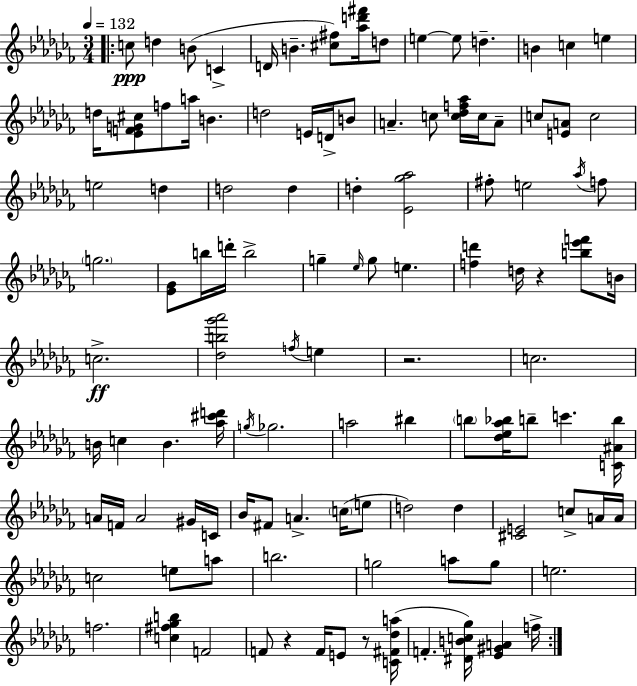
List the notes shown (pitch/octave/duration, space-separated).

C5/e D5/q B4/e C4/q D4/s B4/q. [C#5,F#5]/e [Ab5,D6,F#6]/s D5/e E5/q E5/e D5/q. B4/q C5/q E5/q D5/s [Eb4,F4,G4,C#5]/e F5/e A5/s B4/q. D5/h E4/s D4/s B4/e A4/q. C5/e [C5,Db5,F5,Ab5]/s C5/s A4/e C5/e [E4,A4]/e C5/h E5/h D5/q D5/h D5/q D5/q [Eb4,Gb5,Ab5]/h F#5/e E5/h {Ab5/s} F5/e G5/h. [Eb4,Gb4]/e B5/s D6/s B5/h G5/q {Eb5/s} G5/e E5/q. [F5,D6]/q D5/s R/q [B5,Eb6,F6]/e B4/s C5/h. [Db5,B5,Gb6,Ab6]/h {F5/s} E5/q R/h. C5/h. B4/s C5/q B4/q. [Ab5,C#6,D6]/s {G5/s} Gb5/h. A5/h B#5/q B5/e [Db5,Eb5,Ab5,Bb5]/s B5/e C6/q. [C4,A#4,B5]/s A4/s F4/s A4/h G#4/s C4/s Bb4/s F#4/e A4/q. C5/s E5/e D5/h D5/q [C#4,E4]/h C5/e A4/s A4/s C5/h E5/e A5/e B5/h. G5/h A5/e G5/e E5/h. F5/h. [C5,F#5,Gb5,B5]/q F4/h F4/e R/q F4/s E4/e R/e [C4,F#4,Db5,A5]/s F4/q. [D#4,B4,C5,Gb5]/s [Eb4,G#4,A4]/q F5/s